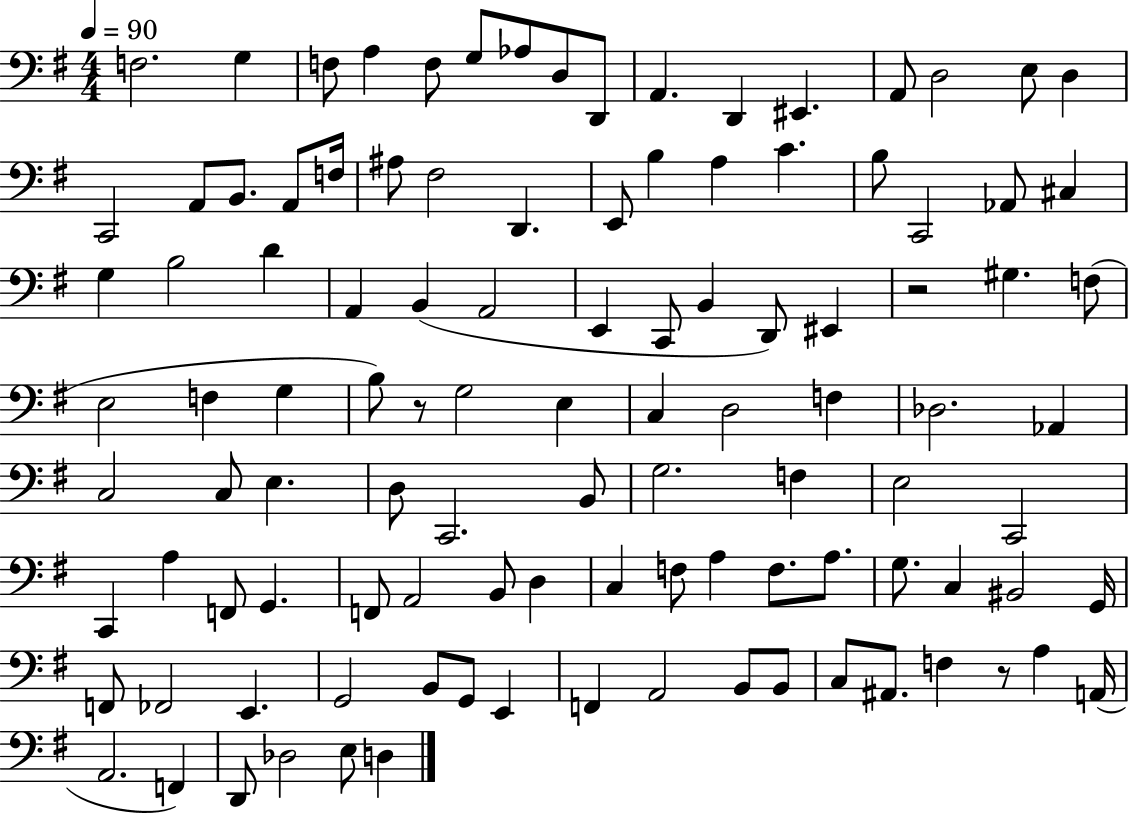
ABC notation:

X:1
T:
M:4/4
L:1/8
Q:1/4=90
K:G clef=bass
=F,6 G,2 | =F, A,2 =F, G, _A, D, D,, | A,,3 D,,2 ^E,,3 | A,, D,4 E, D,2 |
C,,4 A,, B,,3/2 A,, =F,/2 | ^A, F,4 D,,3 | E,, B,2 A,2 C3 | B, C,,4 _A,, ^C,2 |
G,2 B,4 D2 | A,,2 (B,,2 A,,4 | E,,2 C,, B,,2 D,,) ^E,,2 | z4 ^G,3 (=F, |
E,4 =F,2 G,2 | B,) z G,4 E,2 | C,2 D,4 =F,2 | _D,6 _A,,2 |
C,4 C, E,3 | D, C,,6 B,, | G,6 =F,2 | E,4 C,,4 |
C,,2 A,2 =F,, G,,3 | =F,, A,,4 B,, D,2 | C,2 =F, A,2 =F,3/2 A,3/2 | G,3/2 C,2 ^B,,4 G,,/2 |
=F,, _F,,4 E,,3 | G,,4 B,, G,, E,,2 | =F,,2 A,,4 B,, B,, | C, ^A,,3/2 =F,2 z =A,2 (=A,,/2 |
A,,6 =F,,2) | D,, _D,4 E, =D,2 |]